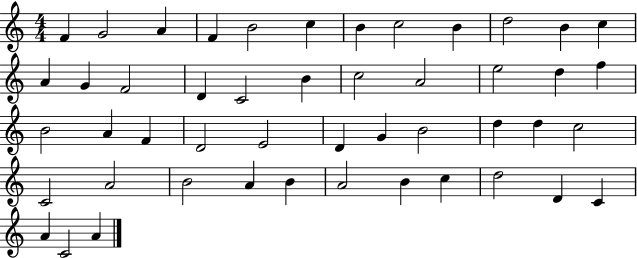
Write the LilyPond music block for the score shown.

{
  \clef treble
  \numericTimeSignature
  \time 4/4
  \key c \major
  f'4 g'2 a'4 | f'4 b'2 c''4 | b'4 c''2 b'4 | d''2 b'4 c''4 | \break a'4 g'4 f'2 | d'4 c'2 b'4 | c''2 a'2 | e''2 d''4 f''4 | \break b'2 a'4 f'4 | d'2 e'2 | d'4 g'4 b'2 | d''4 d''4 c''2 | \break c'2 a'2 | b'2 a'4 b'4 | a'2 b'4 c''4 | d''2 d'4 c'4 | \break a'4 c'2 a'4 | \bar "|."
}